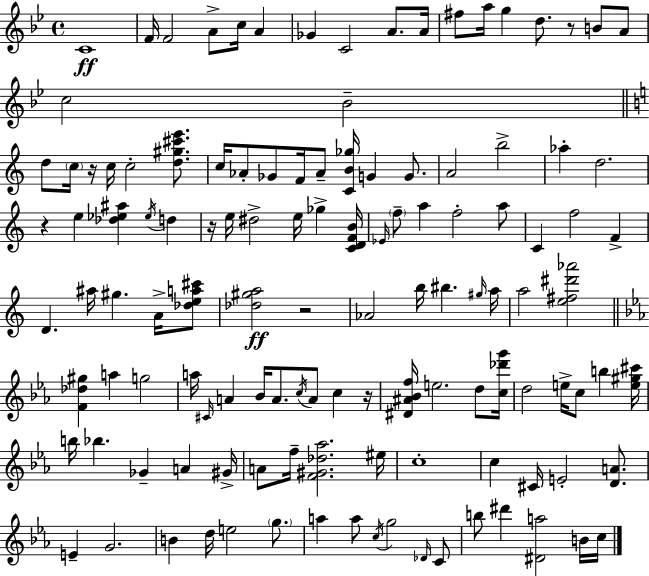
{
  \clef treble
  \time 4/4
  \defaultTimeSignature
  \key g \minor
  c'1\ff | f'16 f'2 a'8-> c''16 a'4 | ges'4 c'2 a'8. a'16 | fis''8 a''16 g''4 d''8. r8 b'8 a'8 | \break c''2 bes'2-- | \bar "||" \break \key a \minor d''8 \parenthesize c''16 r16 c''16 c''2-. <d'' gis'' cis''' e'''>8. | c''16 aes'8-. ges'8 f'16 aes'8-- <c' b' ges''>16 g'4 g'8. | a'2 b''2-> | aes''4-. d''2. | \break r4 e''4 <des'' ees'' ais''>4 \acciaccatura { ees''16 } d''4 | r16 e''16 dis''2-> e''16 ges''4-> <c' d' f' b'>16 | \grace { ees'16 } \parenthesize f''8-- a''4 f''2-. a''8 | c'4 f''2 f'4-> | \break d'4. ais''16 gis''4. a'16-> <des'' e'' a'' cis'''>8 | <des'' gis'' a''>2\ff r2 | aes'2 b''16 bis''4. \grace { gis''16 } a''16 | a''2 <e'' fis'' dis''' aes'''>2 | \break \bar "||" \break \key ees \major <f' des'' gis''>4 a''4 g''2 | a''16 \grace { cis'16 } a'4 bes'16 a'8. \acciaccatura { c''16 } a'8 c''4 r16 | <dis' ais' bes' f''>16 e''2. d''8 <c'' des''' g'''>16 | d''2 e''16-> c''8 b''4 <e'' gis'' cis'''>16 | \break b''16 bes''4. ges'4-- a'4 gis'16-> | a'8 f''16-- <f' gis' des'' aes''>2. eis''16 | c''1-. | c''4 cis'16 e'2-. <d' a'>8. | \break e'4-- g'2. | b'4 d''16 e''2 \parenthesize g''8. | a''4 a''8 \acciaccatura { c''16 } g''2 \grace { des'16 } c'8 | b''8 dis'''4 <dis' a''>2 b'16 c''16 | \break \bar "|."
}